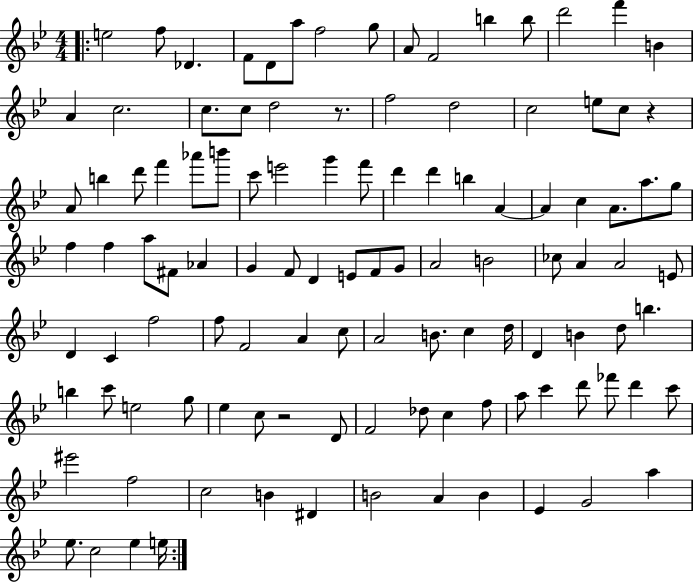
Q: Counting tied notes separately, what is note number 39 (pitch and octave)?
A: A4